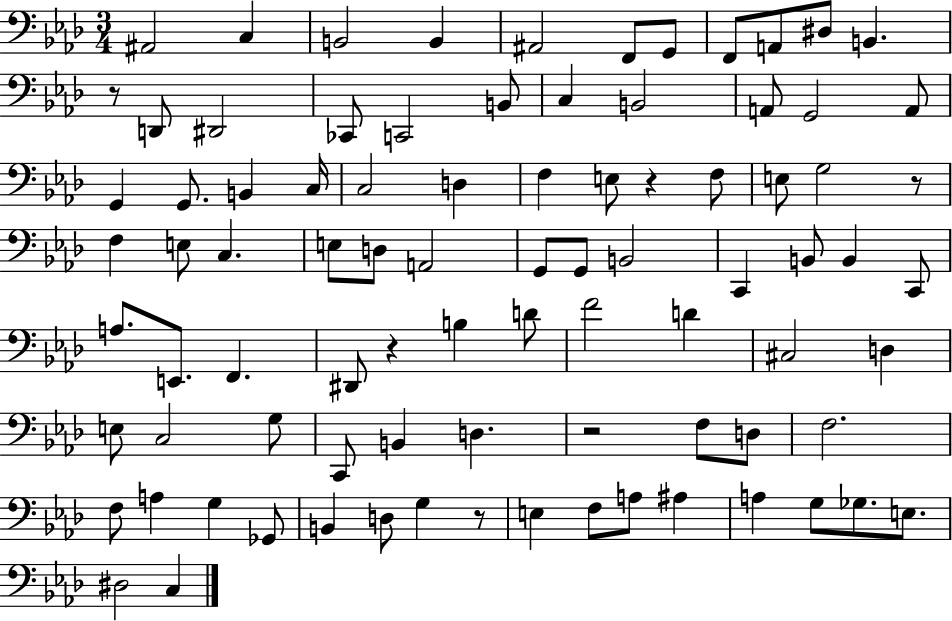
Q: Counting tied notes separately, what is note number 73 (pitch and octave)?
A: F3